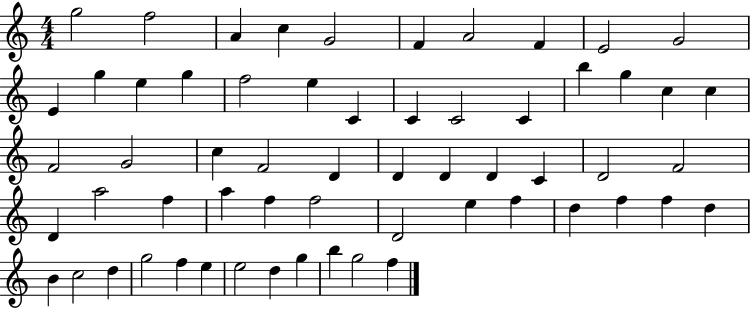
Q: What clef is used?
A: treble